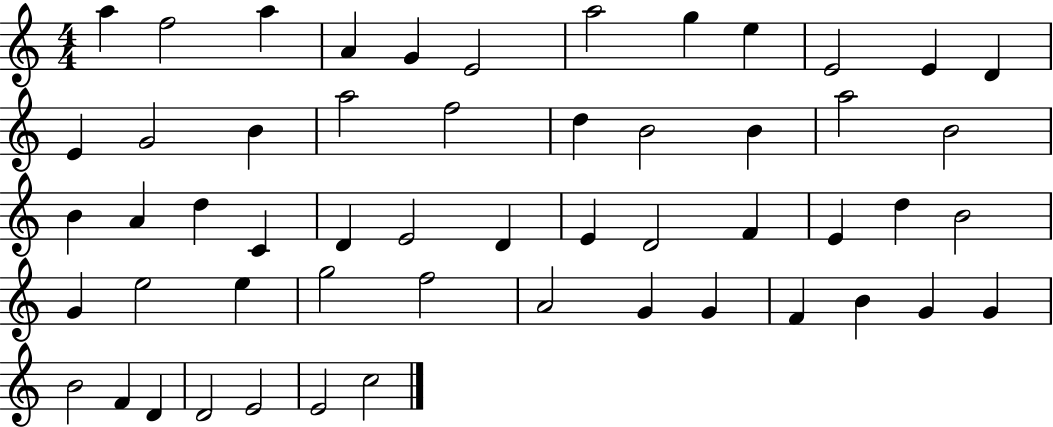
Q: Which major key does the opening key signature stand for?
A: C major